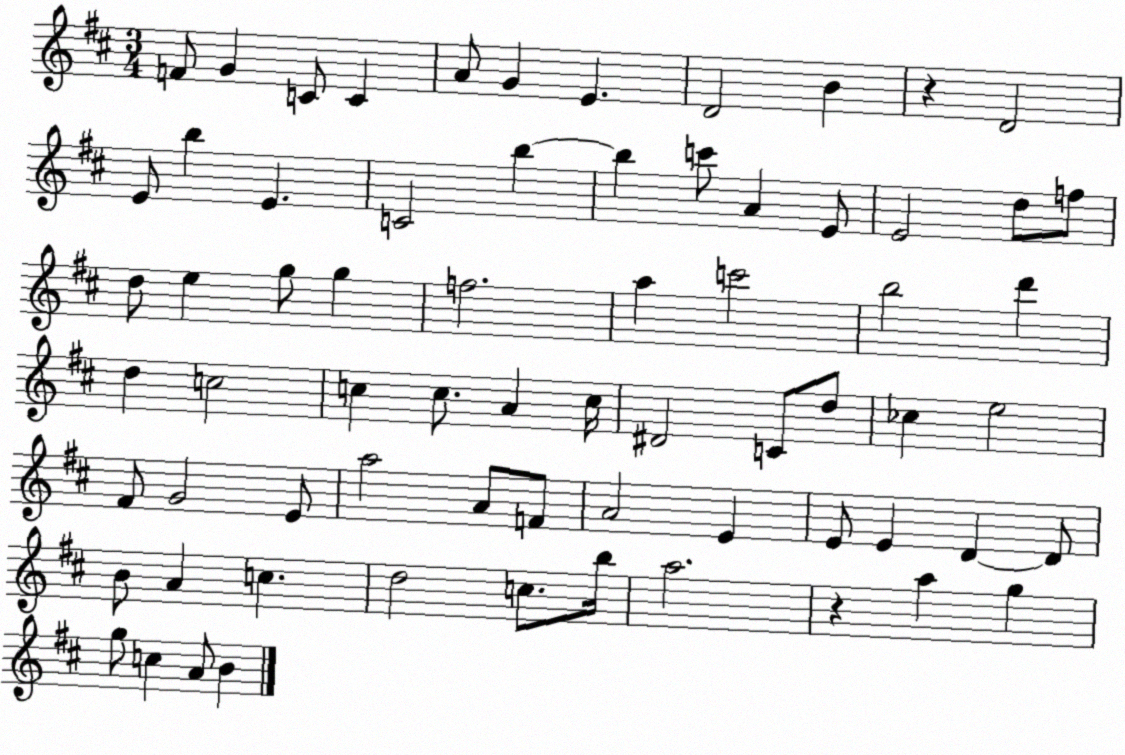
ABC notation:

X:1
T:
M:3/4
L:1/8
K:D
=F G2 =C =C2 | A G2 E3 | D4 B2 | z2 D4 |
E b2 E3 | =C4 b2- | b2 =c' A2 E | E4 d =f |
d e2 g g2 | =f6 | a2 =c'4 | b4 d'2 |
d2 =c4 | =c2 =c3/2 A2 =c/2 | ^D4 =C =d | _c2 e4 |
F G4 E | a4 A =F | A4 E2 | E E2 D2- D |
B A2 =c3 | d4 =c3/2 b/2 | a6 | z2 a2 g2 |
g =c2 A B2 |]